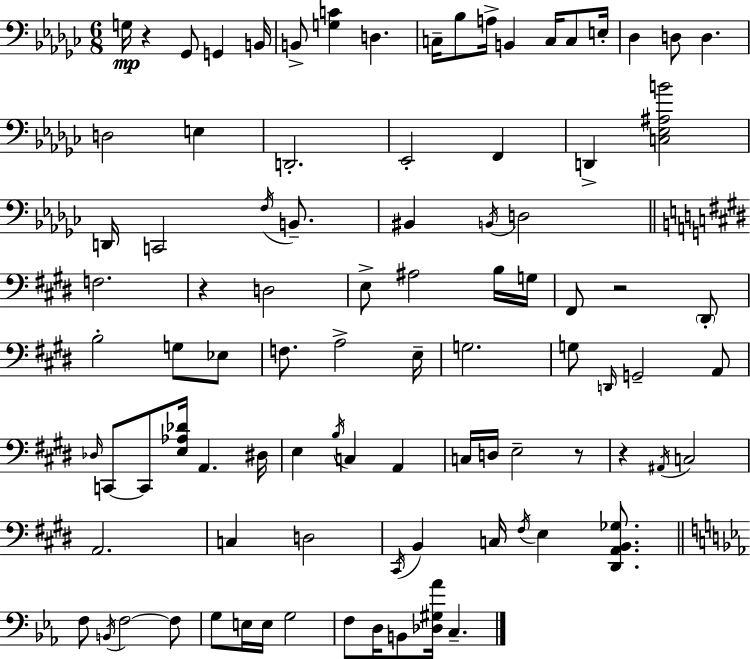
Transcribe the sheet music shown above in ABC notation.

X:1
T:
M:6/8
L:1/8
K:Ebm clef=bass
!mp!=G,/2 z2 _G,, =G,,2 =B,,/2 | !accent!=B,, [=G,=C]2 =D,3 | !tenuto!=C,/2 B, !accent!=A,/2 =B,,2 =C,/2 =C, .=E,/2 | D,2 =D, =D,3 |
=D,4 =E,2 | .=D,,6 | .E,,4 F,,2 | !accent!=D,,2 [=C,E,^A,=B]4 |
=D,,/2 =C,,4 {/F,/2} !tenuto!=B,,3/2 | ^B,,2 {/=B,,/2} =D,4 ||
K:E clef=bass
=F,6 | z2 =D,4 | !accent!E, ^A,4 B,/2 =G,/2 | F,, z4 .D,, |
.B,4 =G, _E, | =F,3/2 !accent!A,4 !tenuto!E,/2 | =G,6 | =G, {=D,,/2} !tenuto!=G,,4 A,, |
{_D,/2} =C,,- =C,, [E,_A,_D]/2 =A,,3 ^D,/2 | E,2 {/B,/2} =C,2 A,,2 | =C,/2 =D,/2 !tenuto!E,4 z | z2 {/^A,,/2} =C,4 |
A,,6 | =C,2 =D,4 | {/C,,/2} B,,2 =C,/2 {/F,/2} E,2 [D,,A,,B,,_G,]3/2 ||
K:Eb clef=bass
F, {/=B,,/2} F,4- F, | G, =E,/2 =E,/2 G,4 | F, D,/2 =B,, [_D,^G,A]/2 !tenuto!C,3 |]